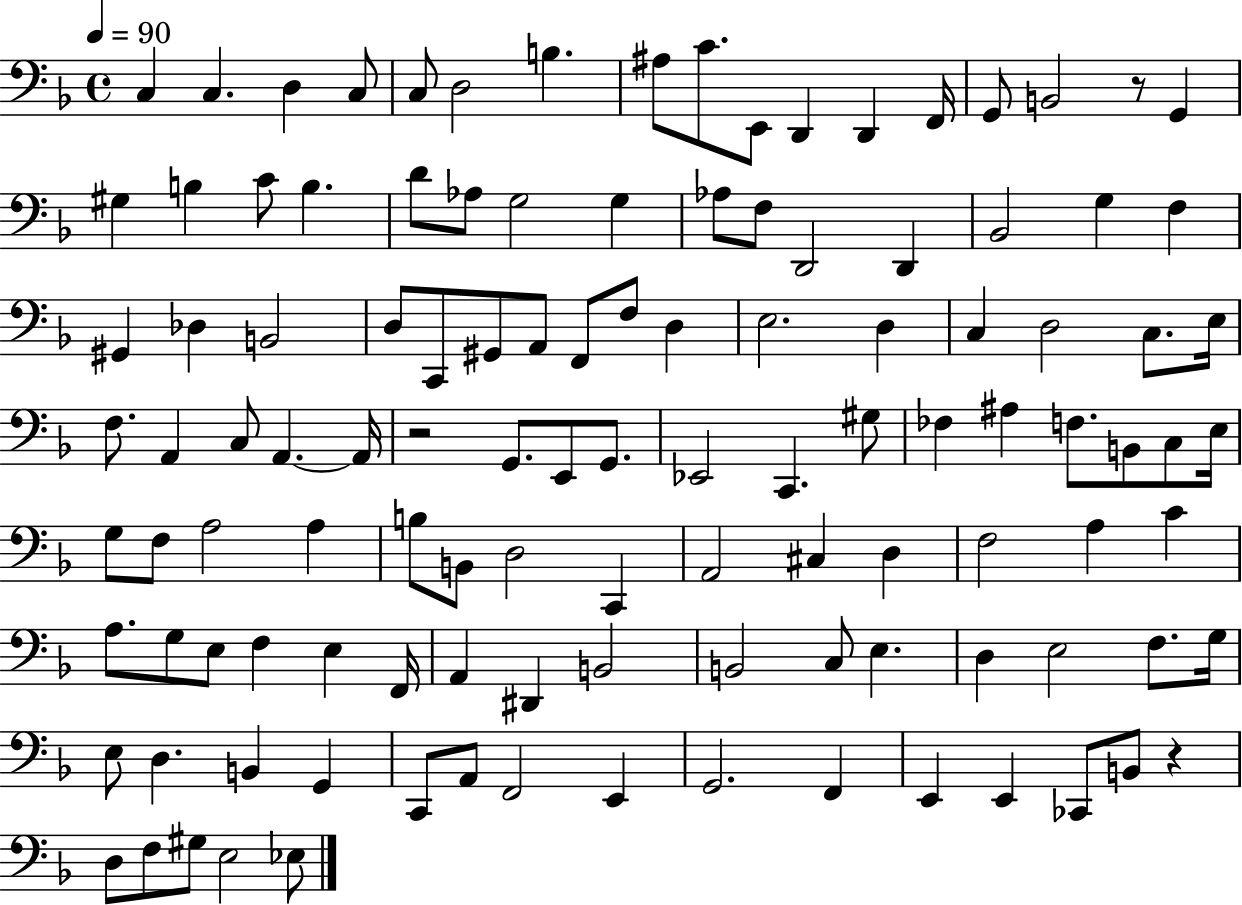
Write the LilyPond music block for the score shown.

{
  \clef bass
  \time 4/4
  \defaultTimeSignature
  \key f \major
  \tempo 4 = 90
  c4 c4. d4 c8 | c8 d2 b4. | ais8 c'8. e,8 d,4 d,4 f,16 | g,8 b,2 r8 g,4 | \break gis4 b4 c'8 b4. | d'8 aes8 g2 g4 | aes8 f8 d,2 d,4 | bes,2 g4 f4 | \break gis,4 des4 b,2 | d8 c,8 gis,8 a,8 f,8 f8 d4 | e2. d4 | c4 d2 c8. e16 | \break f8. a,4 c8 a,4.~ a,16 | r2 g,8. e,8 g,8. | ees,2 c,4. gis8 | fes4 ais4 f8. b,8 c8 e16 | \break g8 f8 a2 a4 | b8 b,8 d2 c,4 | a,2 cis4 d4 | f2 a4 c'4 | \break a8. g8 e8 f4 e4 f,16 | a,4 dis,4 b,2 | b,2 c8 e4. | d4 e2 f8. g16 | \break e8 d4. b,4 g,4 | c,8 a,8 f,2 e,4 | g,2. f,4 | e,4 e,4 ces,8 b,8 r4 | \break d8 f8 gis8 e2 ees8 | \bar "|."
}